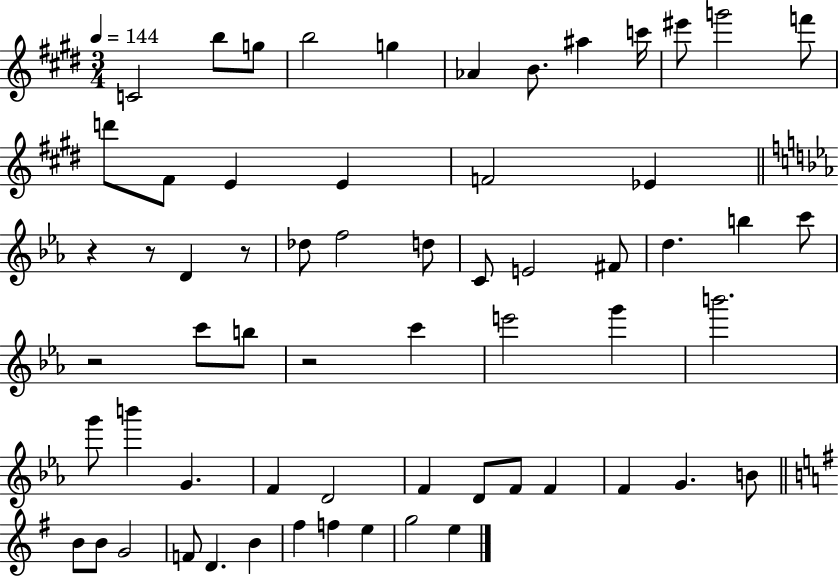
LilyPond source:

{
  \clef treble
  \numericTimeSignature
  \time 3/4
  \key e \major
  \tempo 4 = 144
  c'2 b''8 g''8 | b''2 g''4 | aes'4 b'8. ais''4 c'''16 | eis'''8 g'''2 f'''8 | \break d'''8 fis'8 e'4 e'4 | f'2 ees'4 | \bar "||" \break \key ees \major r4 r8 d'4 r8 | des''8 f''2 d''8 | c'8 e'2 fis'8 | d''4. b''4 c'''8 | \break r2 c'''8 b''8 | r2 c'''4 | e'''2 g'''4 | b'''2. | \break g'''8 b'''4 g'4. | f'4 d'2 | f'4 d'8 f'8 f'4 | f'4 g'4. b'8 | \break \bar "||" \break \key g \major b'8 b'8 g'2 | f'8 d'4. b'4 | fis''4 f''4 e''4 | g''2 e''4 | \break \bar "|."
}